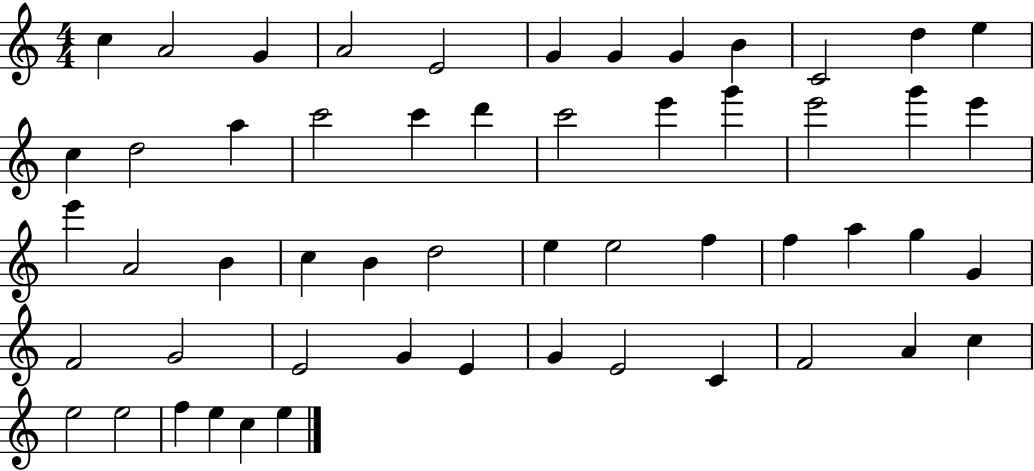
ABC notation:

X:1
T:
M:4/4
L:1/8
K:C
c2 A4 G2 | A4 E4 | G2 G2 G2 B2 | C4 d2 e2 |
c2 d4 a2 | c'4 c'2 d'2 | c'4 e'2 g'2 | e'4 g'2 e'2 |
e'2 A4 B2 | c2 B2 d4 | e2 e4 f2 | f2 a2 g2 G2 |
F4 G4 | E4 G2 E2 | G2 E4 C2 | F4 A2 c2 |
e4 e4 | f2 e2 c2 e2 |]